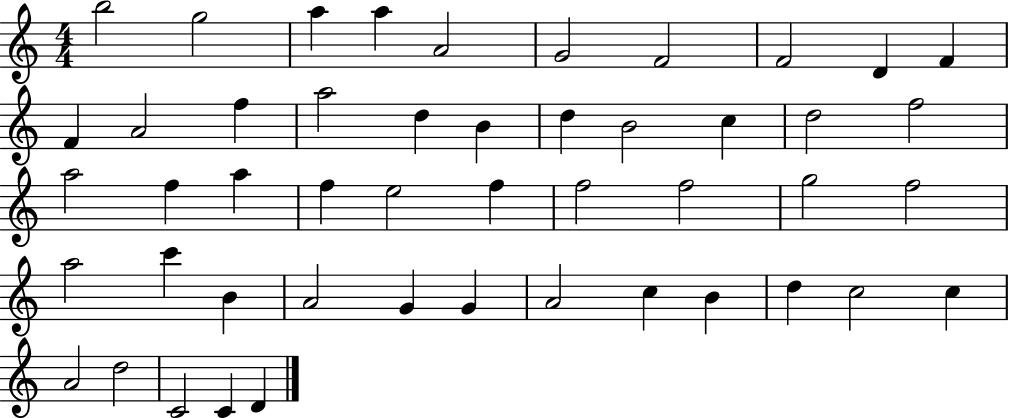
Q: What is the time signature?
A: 4/4